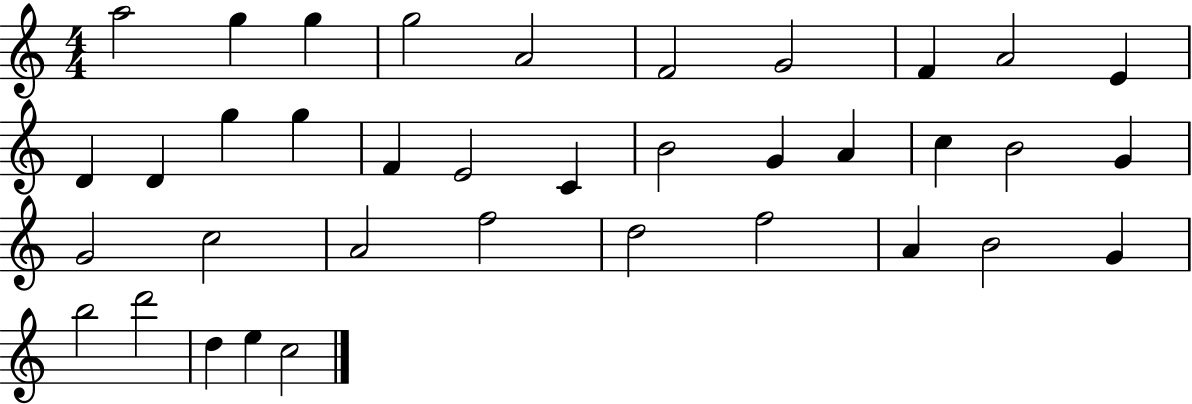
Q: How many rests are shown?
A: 0